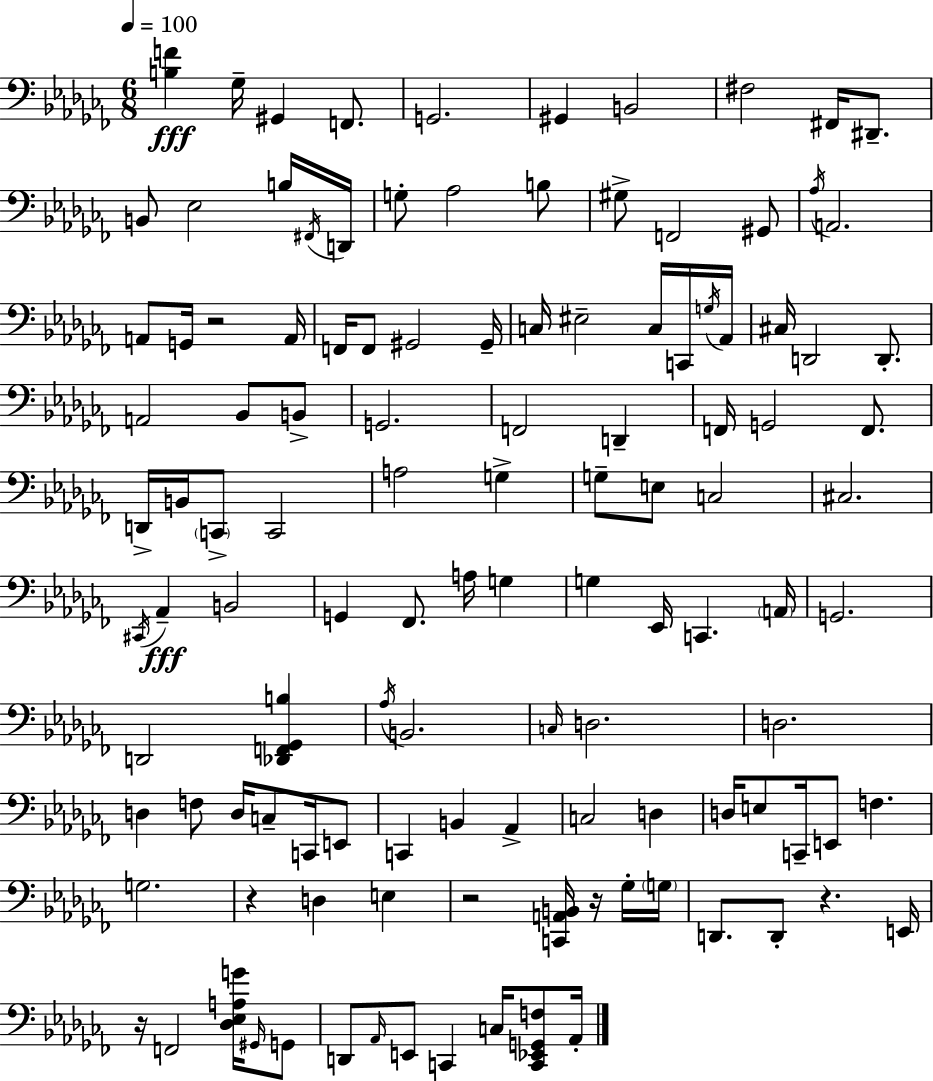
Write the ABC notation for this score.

X:1
T:
M:6/8
L:1/8
Q:1/4=100
K:Abm clef=bass
!fff![=B,=F]2 !tenuto!G,/2 ^G,,2 =F,,3/2 | =G,,6 | ^G,,2 =B,,4 | ^F,4 ^F,,/2 !tenuto!^D,,3/2 |
=B,, E,4 =B,/2 {/^F,,/2} =D,,/2 | .=G, A,4 =B, | !accent!^G, =F,,4 ^G,, | {/A,/2} =A,,6 |
=A,, =G,,/2 z4 =A,,/2 | =F,,/2 =F,, ^G,,4 !tenuto!^G,,/2 | =C,/2 !tenuto!^E,4 =C,/2 =C,,/2 {/=G,/2} A,,/2 | ^C,/2 =D,,4 .=D,,3/2 |
=A,,4 B,, !accent!=B,, | =G,,6 | =F,,4 !tenuto!=D,,2 | =F,,/2 =G,,4 =F,,3/2 |
!accent!=D,,/2 =B,,/2 !accent!=C,, =C,,4 | =A,4 !accent!=G,2 | !tenuto!=G, =E, =C,4 | ^C,6 |
{/^C,,/2} !fff!!tenuto!A,,2 =B,,4 | =G,,2 F,,3/2 =A,/2 =G,2 | =G,2 E,,/2 =C,,3 =A,,/2 | =G,,6 |
=D,,4 [_D,,=F,,G,,=B,]2 | {/A,/2} =B,,6 | {=C,/2} =D,6 | =D,6 |
=D,2 =F, =D,/2 !tenuto!=C, =C,,/2 =E,, | =C,,2 =B,,2 !accent!A,,2 | =C,4 =D,2 | =D,/2 =E, !tenuto!=C,,/2 =E,, =F,3 |
=G,6 | z2 =D,2 =E,2 | z4 [=C,,=A,,=B,,]/2 z/2 .G,/2 =G,/2 | =D,,3/2 .=D,, z3 =E,,/2 |
z/2 =F,,4 [D,E,=A,=G]/2 {^G,,/2} =G,, | =D,, {A,,/2} =E,, =C,,2 =C,/2 [=C,,_E,,=G,,=F,] .A,,/2 |]